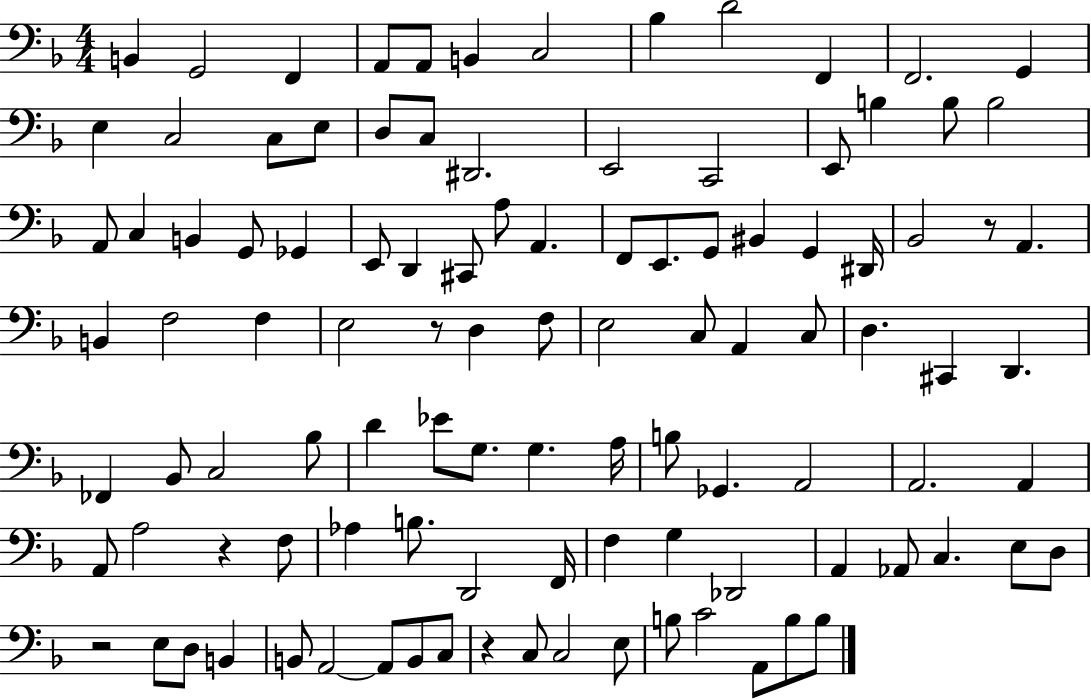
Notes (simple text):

B2/q G2/h F2/q A2/e A2/e B2/q C3/h Bb3/q D4/h F2/q F2/h. G2/q E3/q C3/h C3/e E3/e D3/e C3/e D#2/h. E2/h C2/h E2/e B3/q B3/e B3/h A2/e C3/q B2/q G2/e Gb2/q E2/e D2/q C#2/e A3/e A2/q. F2/e E2/e. G2/e B#2/q G2/q D#2/s Bb2/h R/e A2/q. B2/q F3/h F3/q E3/h R/e D3/q F3/e E3/h C3/e A2/q C3/e D3/q. C#2/q D2/q. Fb2/q Bb2/e C3/h Bb3/e D4/q Eb4/e G3/e. G3/q. A3/s B3/e Gb2/q. A2/h A2/h. A2/q A2/e A3/h R/q F3/e Ab3/q B3/e. D2/h F2/s F3/q G3/q Db2/h A2/q Ab2/e C3/q. E3/e D3/e R/h E3/e D3/e B2/q B2/e A2/h A2/e B2/e C3/e R/q C3/e C3/h E3/e B3/e C4/h A2/e B3/e B3/e